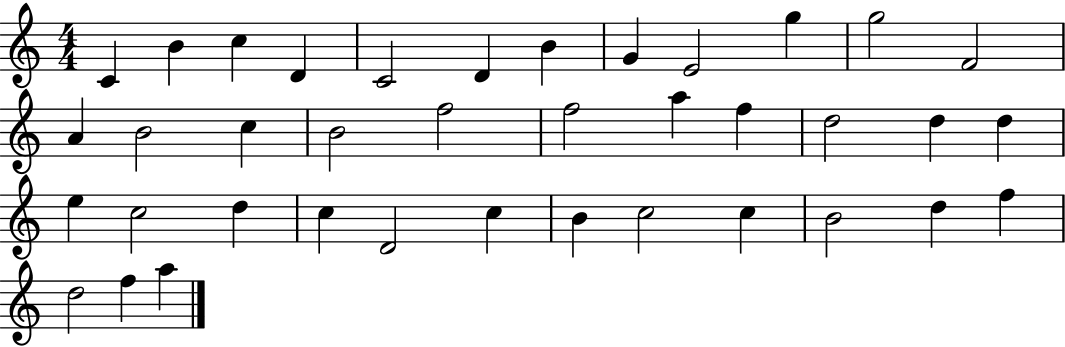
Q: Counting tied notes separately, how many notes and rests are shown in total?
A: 38